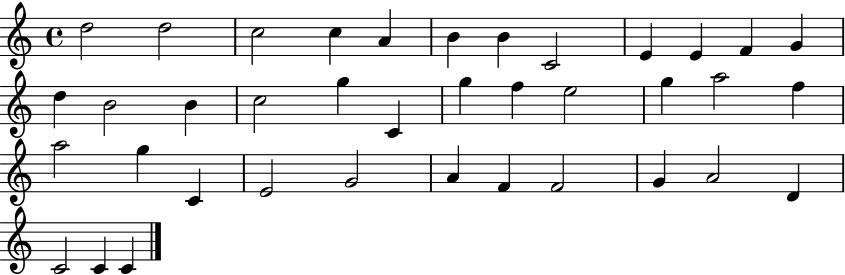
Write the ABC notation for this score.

X:1
T:
M:C
L:1/8
K:C
d4 d4 | c4 c2 A2 | B2 B2 C4 | E2 E2 F2 G2 |
d2 B4 B2 | c4 g2 C2 | g2 f2 e4 | g2 a4 f2 |
a4 g2 C2 | E4 G4 | A2 F2 F4 | G2 A4 D2 |
C4 C2 C2 |]